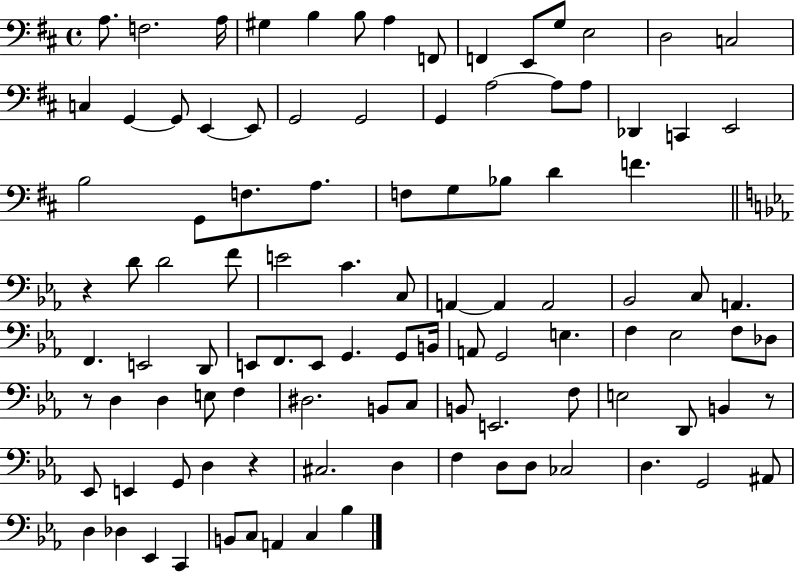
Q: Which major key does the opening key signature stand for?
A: D major